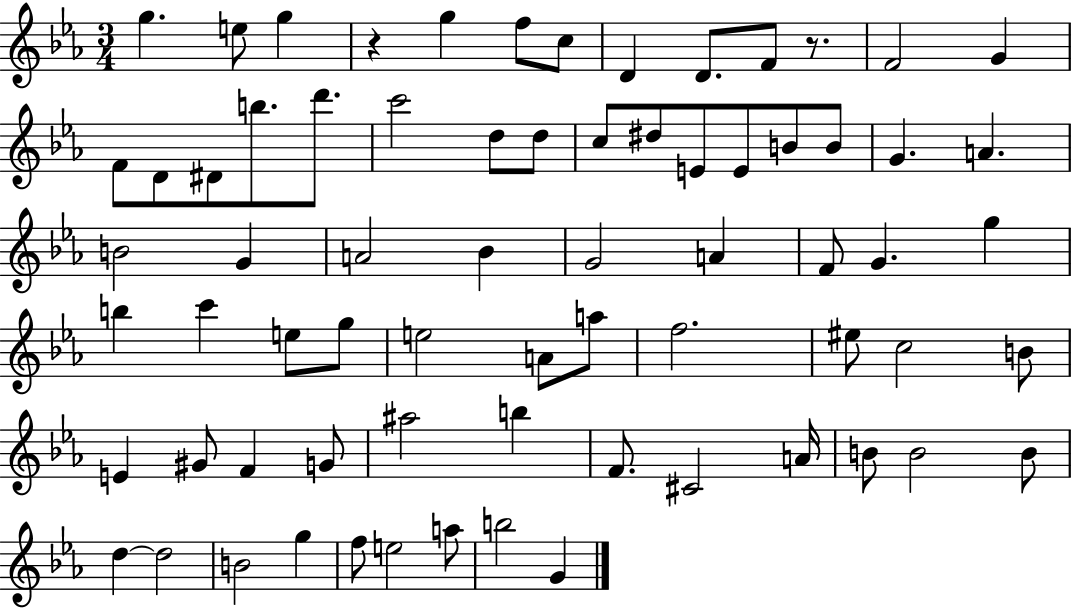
X:1
T:
M:3/4
L:1/8
K:Eb
g3 =e g2 | z2 g2 f c | D2 D3/2 F z3/2 | F4 G2 |
F D ^D =b3/2 =d'3/2 | c'4 d d | c ^d =E =E =B =B | G3 =A3 |
=B4 G2 | =A4 B2 | G4 =A2 | F G3 g2 |
=b2 c'2 =e g | =e4 =A =a | f6 | ^e c4 =B |
=E2 ^G F2 =G | ^a4 =b2 | F3/2 ^C4 =A/2 | =B =B4 =B |
d2- d4 | =B4 g2 | f =e4 =a | =b4 G2 |]